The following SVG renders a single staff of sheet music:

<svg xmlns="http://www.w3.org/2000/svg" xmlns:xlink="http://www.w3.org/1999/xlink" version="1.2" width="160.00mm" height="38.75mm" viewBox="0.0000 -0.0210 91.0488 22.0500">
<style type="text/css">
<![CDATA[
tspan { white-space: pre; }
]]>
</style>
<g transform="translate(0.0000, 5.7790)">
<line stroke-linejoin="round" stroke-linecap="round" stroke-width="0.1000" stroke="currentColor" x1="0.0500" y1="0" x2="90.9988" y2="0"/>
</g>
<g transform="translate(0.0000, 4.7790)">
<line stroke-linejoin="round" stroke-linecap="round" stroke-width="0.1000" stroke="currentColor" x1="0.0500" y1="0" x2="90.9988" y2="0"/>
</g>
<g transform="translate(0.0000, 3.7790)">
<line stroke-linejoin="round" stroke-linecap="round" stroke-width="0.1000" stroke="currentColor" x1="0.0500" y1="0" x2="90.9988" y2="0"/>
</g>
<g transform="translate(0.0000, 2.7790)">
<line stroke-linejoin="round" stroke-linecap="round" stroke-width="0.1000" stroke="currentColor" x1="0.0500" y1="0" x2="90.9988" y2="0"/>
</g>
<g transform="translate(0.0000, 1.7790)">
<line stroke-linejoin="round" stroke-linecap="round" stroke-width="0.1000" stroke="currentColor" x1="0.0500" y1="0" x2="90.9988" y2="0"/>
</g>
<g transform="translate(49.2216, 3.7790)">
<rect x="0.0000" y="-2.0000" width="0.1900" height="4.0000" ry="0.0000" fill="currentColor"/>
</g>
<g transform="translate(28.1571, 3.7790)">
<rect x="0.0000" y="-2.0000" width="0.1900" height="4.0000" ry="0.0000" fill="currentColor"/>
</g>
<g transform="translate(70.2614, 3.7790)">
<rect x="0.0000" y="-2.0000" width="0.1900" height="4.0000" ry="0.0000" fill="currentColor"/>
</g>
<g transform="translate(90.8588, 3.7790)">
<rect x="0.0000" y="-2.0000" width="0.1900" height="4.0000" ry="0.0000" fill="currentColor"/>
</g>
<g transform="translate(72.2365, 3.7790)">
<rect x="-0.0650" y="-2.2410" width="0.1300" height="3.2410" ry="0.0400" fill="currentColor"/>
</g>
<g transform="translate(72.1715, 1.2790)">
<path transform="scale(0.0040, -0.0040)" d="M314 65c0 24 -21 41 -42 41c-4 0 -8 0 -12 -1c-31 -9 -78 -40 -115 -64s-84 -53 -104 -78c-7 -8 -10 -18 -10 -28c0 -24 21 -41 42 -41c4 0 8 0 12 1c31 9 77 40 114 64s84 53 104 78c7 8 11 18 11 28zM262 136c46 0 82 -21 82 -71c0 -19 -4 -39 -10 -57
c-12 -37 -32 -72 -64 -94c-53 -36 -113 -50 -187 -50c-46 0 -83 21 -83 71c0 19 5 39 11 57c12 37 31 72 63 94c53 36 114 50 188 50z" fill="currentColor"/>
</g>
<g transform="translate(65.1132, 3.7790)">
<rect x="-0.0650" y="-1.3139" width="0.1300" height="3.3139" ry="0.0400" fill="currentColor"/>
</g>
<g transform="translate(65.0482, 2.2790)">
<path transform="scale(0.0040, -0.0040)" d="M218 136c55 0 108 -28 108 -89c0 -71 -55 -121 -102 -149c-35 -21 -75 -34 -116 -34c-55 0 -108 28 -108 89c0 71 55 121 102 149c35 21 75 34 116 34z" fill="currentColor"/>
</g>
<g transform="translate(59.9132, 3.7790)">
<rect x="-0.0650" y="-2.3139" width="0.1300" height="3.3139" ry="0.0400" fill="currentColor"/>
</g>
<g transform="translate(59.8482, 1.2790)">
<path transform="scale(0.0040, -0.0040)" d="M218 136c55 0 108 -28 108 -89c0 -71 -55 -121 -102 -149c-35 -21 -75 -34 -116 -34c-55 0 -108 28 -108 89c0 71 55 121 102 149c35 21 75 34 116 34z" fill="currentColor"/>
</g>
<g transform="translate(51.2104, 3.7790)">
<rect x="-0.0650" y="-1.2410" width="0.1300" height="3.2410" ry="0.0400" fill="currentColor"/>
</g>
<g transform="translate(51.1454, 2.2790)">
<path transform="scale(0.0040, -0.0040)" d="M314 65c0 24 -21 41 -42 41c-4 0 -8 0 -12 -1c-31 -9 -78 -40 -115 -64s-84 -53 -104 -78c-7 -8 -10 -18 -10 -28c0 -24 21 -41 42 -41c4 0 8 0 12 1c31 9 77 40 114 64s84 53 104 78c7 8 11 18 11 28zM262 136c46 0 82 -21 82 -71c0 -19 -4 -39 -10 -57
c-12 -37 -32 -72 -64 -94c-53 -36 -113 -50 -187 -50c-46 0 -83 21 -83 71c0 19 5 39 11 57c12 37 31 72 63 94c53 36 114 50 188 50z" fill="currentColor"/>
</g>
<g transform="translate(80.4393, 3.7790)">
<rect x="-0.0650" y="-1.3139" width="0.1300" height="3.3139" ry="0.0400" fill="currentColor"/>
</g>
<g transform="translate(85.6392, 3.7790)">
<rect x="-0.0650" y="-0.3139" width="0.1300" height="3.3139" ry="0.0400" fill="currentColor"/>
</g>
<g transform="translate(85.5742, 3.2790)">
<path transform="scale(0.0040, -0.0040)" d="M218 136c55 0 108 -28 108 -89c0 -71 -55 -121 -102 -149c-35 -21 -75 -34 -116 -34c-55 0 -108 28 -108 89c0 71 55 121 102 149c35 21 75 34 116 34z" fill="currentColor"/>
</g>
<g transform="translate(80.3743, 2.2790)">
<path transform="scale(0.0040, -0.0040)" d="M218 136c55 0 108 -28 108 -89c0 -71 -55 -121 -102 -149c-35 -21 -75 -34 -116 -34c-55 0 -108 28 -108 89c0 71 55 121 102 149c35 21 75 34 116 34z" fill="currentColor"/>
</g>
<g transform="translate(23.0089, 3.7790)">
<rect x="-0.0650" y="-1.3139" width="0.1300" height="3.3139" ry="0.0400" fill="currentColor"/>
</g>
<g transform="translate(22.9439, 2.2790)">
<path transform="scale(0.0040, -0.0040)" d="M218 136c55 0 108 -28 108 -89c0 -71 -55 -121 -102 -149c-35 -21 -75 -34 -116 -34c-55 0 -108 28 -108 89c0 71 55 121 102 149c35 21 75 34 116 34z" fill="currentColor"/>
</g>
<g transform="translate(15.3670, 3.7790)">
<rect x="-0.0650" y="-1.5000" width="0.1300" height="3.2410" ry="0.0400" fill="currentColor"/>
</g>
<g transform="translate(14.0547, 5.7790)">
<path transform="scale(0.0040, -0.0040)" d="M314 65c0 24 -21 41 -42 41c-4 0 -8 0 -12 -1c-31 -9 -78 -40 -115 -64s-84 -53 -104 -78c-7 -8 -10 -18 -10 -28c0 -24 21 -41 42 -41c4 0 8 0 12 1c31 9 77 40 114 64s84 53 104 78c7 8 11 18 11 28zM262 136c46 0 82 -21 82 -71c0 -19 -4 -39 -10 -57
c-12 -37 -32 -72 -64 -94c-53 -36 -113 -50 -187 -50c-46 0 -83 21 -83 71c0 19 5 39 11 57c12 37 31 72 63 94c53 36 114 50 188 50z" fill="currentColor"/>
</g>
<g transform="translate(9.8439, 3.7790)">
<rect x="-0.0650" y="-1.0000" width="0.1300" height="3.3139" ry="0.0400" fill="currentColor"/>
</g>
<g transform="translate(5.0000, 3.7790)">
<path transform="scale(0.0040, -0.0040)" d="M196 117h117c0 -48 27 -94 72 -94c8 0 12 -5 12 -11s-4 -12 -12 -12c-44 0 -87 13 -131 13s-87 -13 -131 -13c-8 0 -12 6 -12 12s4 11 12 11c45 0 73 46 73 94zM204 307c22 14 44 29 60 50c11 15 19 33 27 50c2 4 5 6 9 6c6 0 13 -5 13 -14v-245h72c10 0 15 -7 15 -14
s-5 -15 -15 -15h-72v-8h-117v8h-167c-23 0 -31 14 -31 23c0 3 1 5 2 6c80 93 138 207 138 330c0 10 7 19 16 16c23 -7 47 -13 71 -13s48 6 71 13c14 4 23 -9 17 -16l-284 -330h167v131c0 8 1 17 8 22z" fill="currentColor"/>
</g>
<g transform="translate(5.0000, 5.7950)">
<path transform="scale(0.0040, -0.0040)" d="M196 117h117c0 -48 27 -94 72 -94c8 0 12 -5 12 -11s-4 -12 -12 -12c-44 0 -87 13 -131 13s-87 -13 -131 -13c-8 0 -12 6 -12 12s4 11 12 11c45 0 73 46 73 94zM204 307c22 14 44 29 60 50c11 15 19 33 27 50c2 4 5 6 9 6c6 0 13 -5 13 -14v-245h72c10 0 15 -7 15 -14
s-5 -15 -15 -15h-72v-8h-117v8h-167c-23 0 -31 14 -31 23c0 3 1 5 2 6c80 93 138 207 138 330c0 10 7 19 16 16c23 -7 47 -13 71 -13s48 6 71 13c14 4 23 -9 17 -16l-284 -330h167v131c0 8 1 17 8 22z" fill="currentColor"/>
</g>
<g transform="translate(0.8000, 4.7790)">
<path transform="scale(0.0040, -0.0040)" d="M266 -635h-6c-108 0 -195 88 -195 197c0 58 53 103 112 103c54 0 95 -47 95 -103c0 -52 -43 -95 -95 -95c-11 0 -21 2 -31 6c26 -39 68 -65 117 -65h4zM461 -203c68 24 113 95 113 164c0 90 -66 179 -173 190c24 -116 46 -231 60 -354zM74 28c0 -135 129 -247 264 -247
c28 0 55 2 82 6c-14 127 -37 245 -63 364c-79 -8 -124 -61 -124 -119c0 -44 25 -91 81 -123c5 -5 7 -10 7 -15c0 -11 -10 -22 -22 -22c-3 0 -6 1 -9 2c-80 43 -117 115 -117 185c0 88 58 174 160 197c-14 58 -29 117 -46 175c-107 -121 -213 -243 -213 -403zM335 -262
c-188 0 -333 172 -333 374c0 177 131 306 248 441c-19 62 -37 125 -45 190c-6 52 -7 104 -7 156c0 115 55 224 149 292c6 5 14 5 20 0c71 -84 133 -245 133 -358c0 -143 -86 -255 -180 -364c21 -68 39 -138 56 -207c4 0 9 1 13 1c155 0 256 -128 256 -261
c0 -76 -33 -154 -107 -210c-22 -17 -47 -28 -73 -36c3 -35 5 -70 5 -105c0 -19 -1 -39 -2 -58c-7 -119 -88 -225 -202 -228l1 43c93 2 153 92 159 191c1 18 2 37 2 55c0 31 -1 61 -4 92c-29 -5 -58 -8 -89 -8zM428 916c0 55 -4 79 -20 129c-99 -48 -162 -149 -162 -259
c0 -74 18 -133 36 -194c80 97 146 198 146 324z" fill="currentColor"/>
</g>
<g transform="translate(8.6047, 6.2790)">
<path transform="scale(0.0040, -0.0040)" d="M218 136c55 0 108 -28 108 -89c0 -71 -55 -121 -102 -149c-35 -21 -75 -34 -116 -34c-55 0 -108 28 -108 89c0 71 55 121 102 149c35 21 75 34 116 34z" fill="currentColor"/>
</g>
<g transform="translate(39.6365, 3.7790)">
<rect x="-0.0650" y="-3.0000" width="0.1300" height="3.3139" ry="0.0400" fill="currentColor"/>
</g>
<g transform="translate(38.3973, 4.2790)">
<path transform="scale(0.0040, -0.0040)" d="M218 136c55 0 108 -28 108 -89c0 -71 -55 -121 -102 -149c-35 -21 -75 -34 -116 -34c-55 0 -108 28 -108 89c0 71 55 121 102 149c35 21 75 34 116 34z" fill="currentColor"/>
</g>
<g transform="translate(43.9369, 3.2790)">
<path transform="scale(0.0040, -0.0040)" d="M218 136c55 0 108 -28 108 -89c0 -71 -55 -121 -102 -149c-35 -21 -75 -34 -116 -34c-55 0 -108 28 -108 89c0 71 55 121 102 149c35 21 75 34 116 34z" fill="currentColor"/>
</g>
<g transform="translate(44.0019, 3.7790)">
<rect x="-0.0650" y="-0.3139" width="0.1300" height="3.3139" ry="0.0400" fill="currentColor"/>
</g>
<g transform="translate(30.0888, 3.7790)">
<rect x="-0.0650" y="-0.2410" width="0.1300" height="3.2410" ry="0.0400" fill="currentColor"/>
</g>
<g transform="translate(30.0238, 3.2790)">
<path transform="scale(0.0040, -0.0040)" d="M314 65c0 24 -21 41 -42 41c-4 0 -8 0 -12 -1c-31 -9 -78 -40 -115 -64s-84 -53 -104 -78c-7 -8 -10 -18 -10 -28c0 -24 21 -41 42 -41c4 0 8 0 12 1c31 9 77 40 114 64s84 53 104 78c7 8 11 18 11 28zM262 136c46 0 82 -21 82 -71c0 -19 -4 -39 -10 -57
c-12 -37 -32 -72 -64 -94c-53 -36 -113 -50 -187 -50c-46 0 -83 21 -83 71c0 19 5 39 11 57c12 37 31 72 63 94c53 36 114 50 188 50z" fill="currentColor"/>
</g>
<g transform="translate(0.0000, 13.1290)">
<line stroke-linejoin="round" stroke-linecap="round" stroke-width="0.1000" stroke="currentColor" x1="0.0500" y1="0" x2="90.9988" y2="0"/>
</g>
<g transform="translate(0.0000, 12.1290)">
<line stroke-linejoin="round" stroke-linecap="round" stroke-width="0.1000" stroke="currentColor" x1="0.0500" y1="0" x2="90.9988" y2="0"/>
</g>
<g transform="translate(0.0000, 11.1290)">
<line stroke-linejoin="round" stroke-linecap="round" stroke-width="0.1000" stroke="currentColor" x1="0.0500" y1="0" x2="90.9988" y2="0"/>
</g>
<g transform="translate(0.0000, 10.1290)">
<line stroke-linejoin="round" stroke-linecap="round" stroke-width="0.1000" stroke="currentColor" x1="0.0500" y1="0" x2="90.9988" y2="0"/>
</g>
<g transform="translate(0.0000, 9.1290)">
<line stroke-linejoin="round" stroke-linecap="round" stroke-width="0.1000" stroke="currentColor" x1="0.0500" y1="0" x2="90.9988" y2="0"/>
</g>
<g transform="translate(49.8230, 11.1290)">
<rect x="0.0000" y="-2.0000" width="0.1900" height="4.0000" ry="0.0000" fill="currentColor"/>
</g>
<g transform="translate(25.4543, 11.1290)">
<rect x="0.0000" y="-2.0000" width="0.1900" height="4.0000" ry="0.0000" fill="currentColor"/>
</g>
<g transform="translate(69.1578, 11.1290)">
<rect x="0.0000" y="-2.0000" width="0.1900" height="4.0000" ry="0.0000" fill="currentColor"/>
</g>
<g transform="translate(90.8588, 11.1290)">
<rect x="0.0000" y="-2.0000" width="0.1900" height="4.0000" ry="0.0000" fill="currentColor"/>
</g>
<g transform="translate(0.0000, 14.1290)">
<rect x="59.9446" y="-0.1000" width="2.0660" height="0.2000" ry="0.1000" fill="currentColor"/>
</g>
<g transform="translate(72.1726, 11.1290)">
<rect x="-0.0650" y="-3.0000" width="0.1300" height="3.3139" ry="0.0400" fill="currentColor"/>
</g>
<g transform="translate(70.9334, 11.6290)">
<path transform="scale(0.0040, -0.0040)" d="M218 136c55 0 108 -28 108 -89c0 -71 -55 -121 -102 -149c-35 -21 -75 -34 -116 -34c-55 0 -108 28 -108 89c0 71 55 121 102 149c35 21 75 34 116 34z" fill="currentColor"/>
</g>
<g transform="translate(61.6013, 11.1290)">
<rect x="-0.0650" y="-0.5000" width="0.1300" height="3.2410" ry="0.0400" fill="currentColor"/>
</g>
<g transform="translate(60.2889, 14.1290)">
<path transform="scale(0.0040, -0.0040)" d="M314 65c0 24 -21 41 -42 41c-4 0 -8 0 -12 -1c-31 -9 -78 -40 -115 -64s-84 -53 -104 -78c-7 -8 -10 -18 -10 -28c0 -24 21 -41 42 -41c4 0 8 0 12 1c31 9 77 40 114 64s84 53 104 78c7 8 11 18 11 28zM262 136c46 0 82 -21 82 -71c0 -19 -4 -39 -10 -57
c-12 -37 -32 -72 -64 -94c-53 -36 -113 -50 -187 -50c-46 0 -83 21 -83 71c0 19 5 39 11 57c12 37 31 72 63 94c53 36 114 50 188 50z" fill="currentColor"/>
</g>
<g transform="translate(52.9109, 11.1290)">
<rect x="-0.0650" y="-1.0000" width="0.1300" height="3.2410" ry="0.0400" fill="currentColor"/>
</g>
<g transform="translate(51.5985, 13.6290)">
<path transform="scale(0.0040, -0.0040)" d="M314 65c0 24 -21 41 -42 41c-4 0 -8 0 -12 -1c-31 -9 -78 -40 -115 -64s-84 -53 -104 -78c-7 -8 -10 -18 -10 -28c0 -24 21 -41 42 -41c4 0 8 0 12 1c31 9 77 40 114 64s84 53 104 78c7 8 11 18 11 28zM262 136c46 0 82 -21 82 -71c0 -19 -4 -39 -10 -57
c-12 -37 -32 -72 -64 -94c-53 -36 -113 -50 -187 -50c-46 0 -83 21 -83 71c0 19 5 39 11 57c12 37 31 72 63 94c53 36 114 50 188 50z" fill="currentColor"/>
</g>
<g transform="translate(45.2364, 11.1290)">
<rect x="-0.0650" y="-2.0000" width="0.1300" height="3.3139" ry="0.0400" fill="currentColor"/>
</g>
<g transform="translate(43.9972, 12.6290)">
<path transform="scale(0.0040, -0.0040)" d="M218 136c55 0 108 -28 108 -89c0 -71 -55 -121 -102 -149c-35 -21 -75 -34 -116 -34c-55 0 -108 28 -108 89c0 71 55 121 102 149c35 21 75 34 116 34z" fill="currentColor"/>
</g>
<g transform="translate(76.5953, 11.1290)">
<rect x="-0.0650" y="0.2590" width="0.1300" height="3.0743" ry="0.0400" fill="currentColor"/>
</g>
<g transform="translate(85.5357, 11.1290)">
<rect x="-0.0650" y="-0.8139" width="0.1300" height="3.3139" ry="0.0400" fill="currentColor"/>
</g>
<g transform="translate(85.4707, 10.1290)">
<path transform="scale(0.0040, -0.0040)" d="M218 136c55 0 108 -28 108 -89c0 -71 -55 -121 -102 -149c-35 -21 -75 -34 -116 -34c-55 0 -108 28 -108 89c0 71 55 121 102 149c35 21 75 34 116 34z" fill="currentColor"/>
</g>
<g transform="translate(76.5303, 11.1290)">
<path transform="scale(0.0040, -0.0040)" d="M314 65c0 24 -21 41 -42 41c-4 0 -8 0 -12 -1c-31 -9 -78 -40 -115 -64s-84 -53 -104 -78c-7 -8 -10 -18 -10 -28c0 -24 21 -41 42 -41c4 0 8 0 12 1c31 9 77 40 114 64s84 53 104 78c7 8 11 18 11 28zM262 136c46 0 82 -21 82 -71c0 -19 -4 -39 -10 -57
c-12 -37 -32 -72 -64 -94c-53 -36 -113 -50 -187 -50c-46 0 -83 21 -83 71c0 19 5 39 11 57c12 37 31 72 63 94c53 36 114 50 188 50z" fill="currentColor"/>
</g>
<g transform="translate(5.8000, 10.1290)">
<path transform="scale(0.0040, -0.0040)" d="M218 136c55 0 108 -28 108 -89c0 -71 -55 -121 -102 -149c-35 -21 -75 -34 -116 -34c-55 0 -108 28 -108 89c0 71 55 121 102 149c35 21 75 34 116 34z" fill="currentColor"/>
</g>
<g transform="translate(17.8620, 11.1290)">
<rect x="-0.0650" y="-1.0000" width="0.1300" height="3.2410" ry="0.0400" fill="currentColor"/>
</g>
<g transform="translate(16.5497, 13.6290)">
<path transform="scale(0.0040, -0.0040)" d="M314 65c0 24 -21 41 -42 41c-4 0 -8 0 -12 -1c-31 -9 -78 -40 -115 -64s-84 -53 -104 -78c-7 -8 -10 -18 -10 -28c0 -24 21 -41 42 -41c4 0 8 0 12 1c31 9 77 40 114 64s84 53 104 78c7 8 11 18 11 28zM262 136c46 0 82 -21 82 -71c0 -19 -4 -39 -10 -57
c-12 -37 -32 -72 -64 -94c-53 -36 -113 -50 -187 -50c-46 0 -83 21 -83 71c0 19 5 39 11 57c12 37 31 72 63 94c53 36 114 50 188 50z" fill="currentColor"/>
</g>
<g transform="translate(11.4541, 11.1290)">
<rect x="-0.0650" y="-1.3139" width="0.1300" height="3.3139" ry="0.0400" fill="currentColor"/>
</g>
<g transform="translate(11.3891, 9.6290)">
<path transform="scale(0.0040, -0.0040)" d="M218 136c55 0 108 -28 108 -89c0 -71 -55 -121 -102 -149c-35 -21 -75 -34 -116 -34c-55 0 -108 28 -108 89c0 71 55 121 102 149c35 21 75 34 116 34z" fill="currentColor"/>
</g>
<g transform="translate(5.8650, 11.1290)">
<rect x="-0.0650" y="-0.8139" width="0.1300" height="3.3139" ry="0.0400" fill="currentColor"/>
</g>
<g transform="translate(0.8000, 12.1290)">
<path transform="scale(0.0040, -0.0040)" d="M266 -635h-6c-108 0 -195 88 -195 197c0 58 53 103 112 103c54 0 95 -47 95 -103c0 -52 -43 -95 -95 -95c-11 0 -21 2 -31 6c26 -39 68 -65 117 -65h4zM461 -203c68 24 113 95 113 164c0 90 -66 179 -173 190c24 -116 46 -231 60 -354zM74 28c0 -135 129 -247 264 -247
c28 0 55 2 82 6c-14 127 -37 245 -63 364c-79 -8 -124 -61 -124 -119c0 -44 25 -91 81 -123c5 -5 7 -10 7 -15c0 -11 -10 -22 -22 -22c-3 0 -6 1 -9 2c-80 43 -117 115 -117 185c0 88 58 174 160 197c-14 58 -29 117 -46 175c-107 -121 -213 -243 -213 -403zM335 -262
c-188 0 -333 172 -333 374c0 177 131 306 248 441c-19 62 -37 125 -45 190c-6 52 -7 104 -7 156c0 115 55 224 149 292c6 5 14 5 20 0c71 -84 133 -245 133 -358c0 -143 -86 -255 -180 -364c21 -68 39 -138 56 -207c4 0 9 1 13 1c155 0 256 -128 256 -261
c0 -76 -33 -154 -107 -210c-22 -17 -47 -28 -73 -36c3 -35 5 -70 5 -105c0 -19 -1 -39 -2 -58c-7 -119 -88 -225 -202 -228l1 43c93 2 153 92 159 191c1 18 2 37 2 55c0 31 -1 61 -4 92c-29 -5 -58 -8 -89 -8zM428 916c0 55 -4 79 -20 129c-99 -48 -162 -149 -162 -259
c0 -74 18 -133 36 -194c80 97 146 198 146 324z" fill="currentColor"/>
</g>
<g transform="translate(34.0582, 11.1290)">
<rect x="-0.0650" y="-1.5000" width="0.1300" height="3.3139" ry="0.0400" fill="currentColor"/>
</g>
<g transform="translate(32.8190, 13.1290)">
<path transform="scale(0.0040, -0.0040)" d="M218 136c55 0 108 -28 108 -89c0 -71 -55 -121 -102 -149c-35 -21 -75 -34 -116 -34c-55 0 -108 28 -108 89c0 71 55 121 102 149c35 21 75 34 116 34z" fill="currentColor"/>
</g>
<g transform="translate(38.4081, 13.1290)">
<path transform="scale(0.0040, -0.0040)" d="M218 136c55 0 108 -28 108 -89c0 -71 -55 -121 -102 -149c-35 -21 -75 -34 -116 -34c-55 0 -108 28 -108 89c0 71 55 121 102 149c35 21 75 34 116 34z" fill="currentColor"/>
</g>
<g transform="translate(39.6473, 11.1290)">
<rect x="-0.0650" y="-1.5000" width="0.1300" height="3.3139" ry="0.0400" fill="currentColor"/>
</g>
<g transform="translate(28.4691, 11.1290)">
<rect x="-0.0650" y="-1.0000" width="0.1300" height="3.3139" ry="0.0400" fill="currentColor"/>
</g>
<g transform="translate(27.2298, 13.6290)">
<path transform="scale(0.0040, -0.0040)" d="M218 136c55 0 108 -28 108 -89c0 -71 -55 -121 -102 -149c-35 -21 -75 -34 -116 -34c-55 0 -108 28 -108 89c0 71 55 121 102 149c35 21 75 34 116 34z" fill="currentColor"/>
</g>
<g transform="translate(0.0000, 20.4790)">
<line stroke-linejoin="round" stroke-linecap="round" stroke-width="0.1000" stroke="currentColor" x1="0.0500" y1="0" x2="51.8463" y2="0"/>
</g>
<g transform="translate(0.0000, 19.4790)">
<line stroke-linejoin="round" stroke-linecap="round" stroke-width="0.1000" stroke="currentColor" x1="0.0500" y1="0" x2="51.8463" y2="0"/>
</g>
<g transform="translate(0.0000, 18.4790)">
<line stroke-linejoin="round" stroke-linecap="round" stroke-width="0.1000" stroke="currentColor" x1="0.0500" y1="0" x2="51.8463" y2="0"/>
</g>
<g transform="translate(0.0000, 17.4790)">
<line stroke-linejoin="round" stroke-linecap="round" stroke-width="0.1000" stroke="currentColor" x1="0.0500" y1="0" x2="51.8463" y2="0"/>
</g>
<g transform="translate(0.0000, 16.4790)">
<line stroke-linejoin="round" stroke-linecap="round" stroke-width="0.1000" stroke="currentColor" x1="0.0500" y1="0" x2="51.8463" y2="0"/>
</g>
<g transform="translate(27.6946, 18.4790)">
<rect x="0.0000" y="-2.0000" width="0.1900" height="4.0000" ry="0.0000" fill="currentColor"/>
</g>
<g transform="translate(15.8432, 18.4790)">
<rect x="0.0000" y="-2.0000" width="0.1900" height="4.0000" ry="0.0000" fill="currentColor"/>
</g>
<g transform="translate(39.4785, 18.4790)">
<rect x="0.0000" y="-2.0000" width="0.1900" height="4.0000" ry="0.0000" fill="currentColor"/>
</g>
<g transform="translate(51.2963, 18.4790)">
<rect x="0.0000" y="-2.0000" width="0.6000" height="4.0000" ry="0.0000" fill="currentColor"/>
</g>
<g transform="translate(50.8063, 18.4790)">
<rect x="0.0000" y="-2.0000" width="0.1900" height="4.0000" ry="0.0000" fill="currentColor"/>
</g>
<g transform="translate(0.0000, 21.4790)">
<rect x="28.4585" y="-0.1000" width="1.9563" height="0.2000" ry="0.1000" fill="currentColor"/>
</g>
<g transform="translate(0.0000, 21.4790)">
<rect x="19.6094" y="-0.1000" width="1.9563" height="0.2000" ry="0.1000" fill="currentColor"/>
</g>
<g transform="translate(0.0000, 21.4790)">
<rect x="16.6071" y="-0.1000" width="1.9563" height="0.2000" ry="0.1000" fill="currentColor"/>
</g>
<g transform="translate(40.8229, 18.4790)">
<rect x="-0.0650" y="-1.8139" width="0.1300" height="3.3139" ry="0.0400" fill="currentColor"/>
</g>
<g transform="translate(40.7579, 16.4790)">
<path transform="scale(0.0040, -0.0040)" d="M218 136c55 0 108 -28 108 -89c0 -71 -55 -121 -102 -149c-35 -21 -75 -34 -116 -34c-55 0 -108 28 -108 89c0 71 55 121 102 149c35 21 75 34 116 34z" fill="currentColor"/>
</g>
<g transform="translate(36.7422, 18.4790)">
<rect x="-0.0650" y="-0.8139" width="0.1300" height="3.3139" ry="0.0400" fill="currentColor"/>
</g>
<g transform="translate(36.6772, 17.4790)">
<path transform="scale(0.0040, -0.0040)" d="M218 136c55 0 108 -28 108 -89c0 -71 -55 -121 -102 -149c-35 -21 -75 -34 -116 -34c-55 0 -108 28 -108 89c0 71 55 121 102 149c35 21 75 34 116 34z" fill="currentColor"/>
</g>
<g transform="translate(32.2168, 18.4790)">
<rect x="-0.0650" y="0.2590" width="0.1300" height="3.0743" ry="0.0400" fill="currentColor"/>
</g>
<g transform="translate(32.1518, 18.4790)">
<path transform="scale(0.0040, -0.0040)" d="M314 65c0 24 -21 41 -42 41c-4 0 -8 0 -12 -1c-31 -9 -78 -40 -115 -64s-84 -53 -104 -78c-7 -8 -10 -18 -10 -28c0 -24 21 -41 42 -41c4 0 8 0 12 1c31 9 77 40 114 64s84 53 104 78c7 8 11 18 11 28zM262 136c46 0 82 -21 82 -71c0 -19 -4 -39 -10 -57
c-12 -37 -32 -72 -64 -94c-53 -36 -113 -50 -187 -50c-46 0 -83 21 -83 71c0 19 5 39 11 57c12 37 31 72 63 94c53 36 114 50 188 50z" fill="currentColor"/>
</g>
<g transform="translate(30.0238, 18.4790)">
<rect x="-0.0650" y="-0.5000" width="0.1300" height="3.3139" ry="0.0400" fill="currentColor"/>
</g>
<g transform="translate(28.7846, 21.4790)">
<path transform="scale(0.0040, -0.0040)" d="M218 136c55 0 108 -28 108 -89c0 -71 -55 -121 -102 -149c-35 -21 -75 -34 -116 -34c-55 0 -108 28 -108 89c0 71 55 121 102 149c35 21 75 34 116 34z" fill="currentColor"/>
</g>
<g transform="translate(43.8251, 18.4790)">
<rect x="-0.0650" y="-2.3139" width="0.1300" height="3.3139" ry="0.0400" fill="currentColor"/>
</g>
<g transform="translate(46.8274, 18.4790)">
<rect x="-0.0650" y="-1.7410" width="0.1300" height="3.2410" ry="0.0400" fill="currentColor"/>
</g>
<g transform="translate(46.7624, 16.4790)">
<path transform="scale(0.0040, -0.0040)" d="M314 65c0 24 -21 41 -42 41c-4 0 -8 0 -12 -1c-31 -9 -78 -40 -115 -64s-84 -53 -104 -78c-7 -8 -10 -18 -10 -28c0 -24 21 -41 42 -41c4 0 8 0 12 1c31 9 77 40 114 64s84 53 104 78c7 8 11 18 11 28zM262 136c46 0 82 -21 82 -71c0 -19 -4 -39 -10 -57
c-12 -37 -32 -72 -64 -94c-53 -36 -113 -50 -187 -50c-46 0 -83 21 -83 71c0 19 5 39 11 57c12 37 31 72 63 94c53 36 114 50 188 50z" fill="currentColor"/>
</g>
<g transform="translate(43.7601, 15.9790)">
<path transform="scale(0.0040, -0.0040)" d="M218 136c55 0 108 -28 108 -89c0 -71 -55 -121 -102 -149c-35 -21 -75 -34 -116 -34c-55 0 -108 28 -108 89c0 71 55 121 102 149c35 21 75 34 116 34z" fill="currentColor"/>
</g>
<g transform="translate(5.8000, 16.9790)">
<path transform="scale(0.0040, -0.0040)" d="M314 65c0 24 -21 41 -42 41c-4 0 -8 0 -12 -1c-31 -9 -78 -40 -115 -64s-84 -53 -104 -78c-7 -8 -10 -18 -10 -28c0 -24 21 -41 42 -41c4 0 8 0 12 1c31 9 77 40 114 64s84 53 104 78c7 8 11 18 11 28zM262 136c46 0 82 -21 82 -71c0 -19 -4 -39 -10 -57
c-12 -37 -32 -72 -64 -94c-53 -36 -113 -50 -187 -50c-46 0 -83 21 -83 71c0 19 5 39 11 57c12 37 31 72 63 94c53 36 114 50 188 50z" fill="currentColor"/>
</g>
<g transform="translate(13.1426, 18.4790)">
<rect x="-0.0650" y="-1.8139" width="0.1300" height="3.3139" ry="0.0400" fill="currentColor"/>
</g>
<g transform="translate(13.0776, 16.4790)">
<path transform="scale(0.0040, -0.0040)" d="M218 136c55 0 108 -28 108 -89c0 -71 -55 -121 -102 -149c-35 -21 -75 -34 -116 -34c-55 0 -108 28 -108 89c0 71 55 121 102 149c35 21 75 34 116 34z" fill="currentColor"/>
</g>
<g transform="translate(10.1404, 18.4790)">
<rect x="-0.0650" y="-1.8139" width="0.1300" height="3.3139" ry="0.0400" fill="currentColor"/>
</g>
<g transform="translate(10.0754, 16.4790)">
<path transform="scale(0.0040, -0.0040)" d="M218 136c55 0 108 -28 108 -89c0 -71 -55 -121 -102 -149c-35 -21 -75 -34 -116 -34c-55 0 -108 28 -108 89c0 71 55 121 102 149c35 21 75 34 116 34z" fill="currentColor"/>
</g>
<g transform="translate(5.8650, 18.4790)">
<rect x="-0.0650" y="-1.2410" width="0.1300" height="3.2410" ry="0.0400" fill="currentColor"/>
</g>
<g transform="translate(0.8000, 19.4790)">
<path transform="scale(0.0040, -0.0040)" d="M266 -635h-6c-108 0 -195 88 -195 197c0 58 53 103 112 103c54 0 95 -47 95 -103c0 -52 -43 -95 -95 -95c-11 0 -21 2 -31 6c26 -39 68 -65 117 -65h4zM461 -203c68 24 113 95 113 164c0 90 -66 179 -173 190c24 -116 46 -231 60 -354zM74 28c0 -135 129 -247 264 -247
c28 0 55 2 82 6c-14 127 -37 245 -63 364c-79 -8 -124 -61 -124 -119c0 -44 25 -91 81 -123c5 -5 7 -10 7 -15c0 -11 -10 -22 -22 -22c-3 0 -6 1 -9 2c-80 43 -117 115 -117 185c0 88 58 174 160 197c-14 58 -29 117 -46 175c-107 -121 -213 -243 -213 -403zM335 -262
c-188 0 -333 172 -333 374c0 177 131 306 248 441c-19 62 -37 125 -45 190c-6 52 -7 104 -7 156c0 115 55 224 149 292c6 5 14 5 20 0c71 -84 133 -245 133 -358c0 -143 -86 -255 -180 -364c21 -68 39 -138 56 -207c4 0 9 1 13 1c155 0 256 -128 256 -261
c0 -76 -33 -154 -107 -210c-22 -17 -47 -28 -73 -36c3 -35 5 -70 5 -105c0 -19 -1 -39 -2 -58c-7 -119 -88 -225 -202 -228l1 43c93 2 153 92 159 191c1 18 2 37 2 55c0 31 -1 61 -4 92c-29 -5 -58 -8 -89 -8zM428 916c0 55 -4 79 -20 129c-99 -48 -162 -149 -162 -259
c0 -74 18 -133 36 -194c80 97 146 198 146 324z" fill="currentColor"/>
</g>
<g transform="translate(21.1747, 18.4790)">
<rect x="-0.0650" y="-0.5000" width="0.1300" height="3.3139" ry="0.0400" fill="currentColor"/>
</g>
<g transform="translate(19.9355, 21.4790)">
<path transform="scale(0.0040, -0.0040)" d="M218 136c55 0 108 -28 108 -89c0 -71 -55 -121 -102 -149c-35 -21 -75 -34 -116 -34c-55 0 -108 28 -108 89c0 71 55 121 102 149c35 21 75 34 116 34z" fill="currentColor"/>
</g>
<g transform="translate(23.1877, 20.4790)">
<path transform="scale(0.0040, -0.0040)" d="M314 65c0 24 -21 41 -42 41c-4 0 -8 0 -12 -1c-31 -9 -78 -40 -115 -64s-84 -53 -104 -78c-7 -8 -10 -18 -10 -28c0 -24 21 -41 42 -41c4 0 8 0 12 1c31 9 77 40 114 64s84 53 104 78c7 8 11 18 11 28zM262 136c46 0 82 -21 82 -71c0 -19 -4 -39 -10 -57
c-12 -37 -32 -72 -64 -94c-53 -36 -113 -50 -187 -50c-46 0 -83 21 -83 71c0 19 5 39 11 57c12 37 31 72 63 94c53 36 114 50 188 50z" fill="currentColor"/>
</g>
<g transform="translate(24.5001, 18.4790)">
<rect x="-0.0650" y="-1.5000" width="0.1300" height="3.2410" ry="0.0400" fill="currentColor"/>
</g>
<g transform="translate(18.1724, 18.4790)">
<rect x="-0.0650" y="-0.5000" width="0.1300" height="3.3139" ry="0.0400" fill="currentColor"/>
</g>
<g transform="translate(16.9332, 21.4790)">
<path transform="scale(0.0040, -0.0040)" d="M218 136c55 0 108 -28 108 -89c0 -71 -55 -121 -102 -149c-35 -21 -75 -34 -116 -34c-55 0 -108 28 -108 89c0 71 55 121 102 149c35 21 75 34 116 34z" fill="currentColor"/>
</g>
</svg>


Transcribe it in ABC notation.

X:1
T:
M:4/4
L:1/8
K:C
D2 E4 e2 | c4 A2 c2 | e4 g2 e2 | g4 e2 c2 |
d2 e2 D4 | D2 E2 E2 F2 | D4 C4 | A2 B4 d2 |
e4 f2 f2 | C2 C2 E4 | C2 B4 d2 | f2 g2 f4 |]